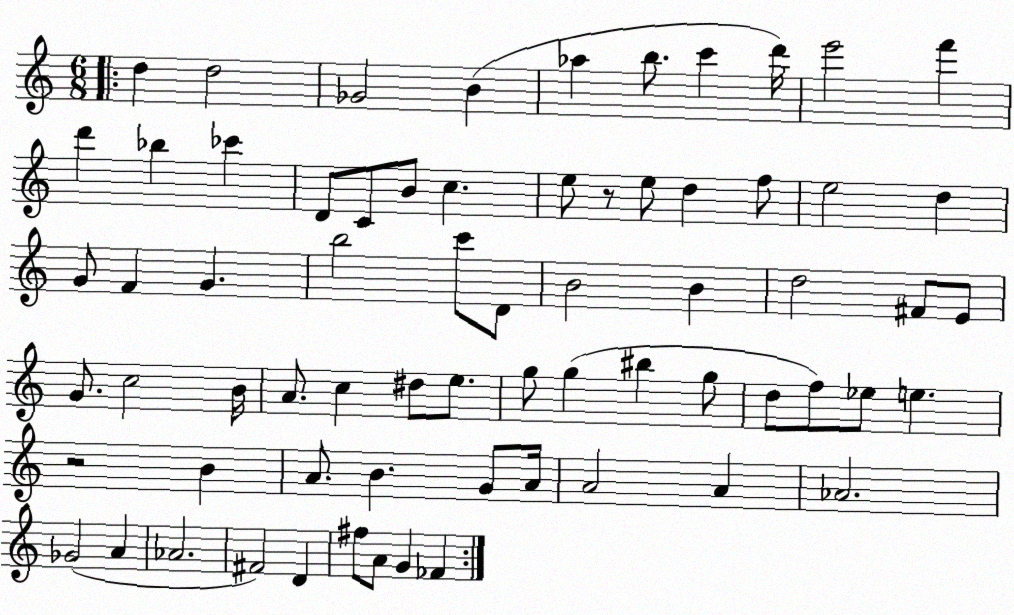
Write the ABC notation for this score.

X:1
T:
M:6/8
L:1/8
K:C
|: d2 d4 | _G4 (B2 | _a2 b3/2 c'2 d'/2) | e'4 f'2 |
d'2 _b2 _c'2 | D C B c3 | e z e d2 f | e4 d2 |
G F2 G3 | b4 c' D | B4 B2 | d4 ^F E |
G3/2 c4 B/2 | A3/2 c2 ^d e3/2 | g (g2 ^b2 g | d f) _e =e3 |
z4 B2 | A3/2 B3 G A/2 | A4 A2 | _A6 |
(_G4 A2 | _A6 | ^F4) D2 | ^f A G2 _F2 :|